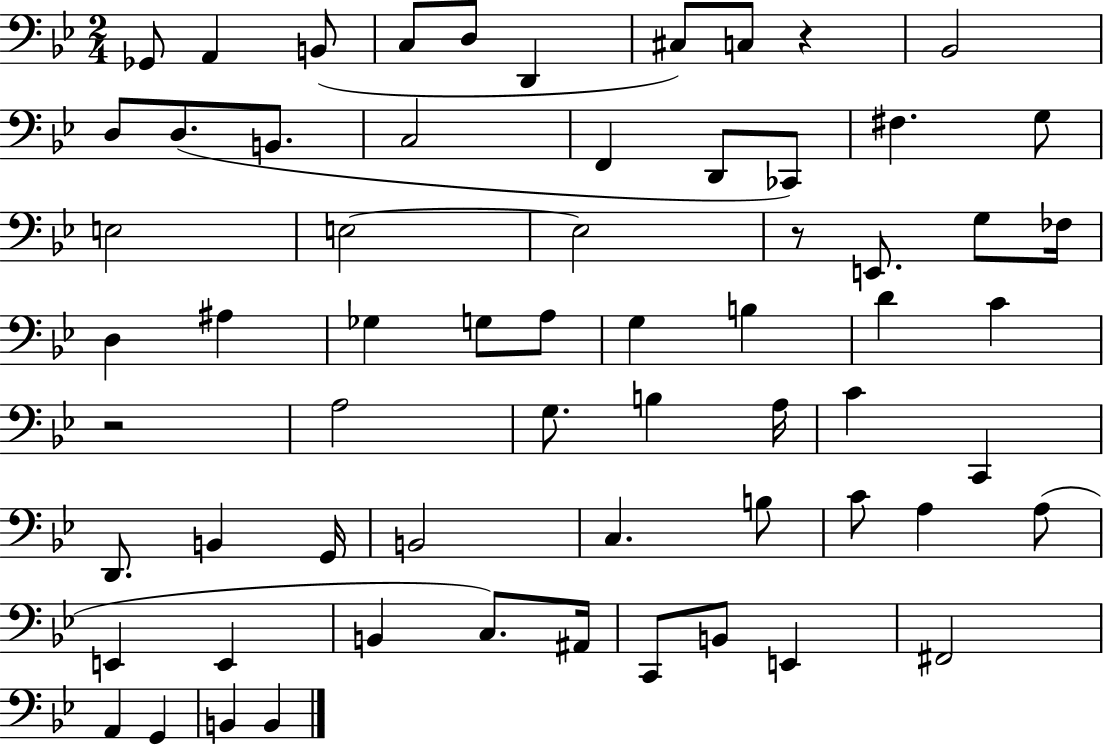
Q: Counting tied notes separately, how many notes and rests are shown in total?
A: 64